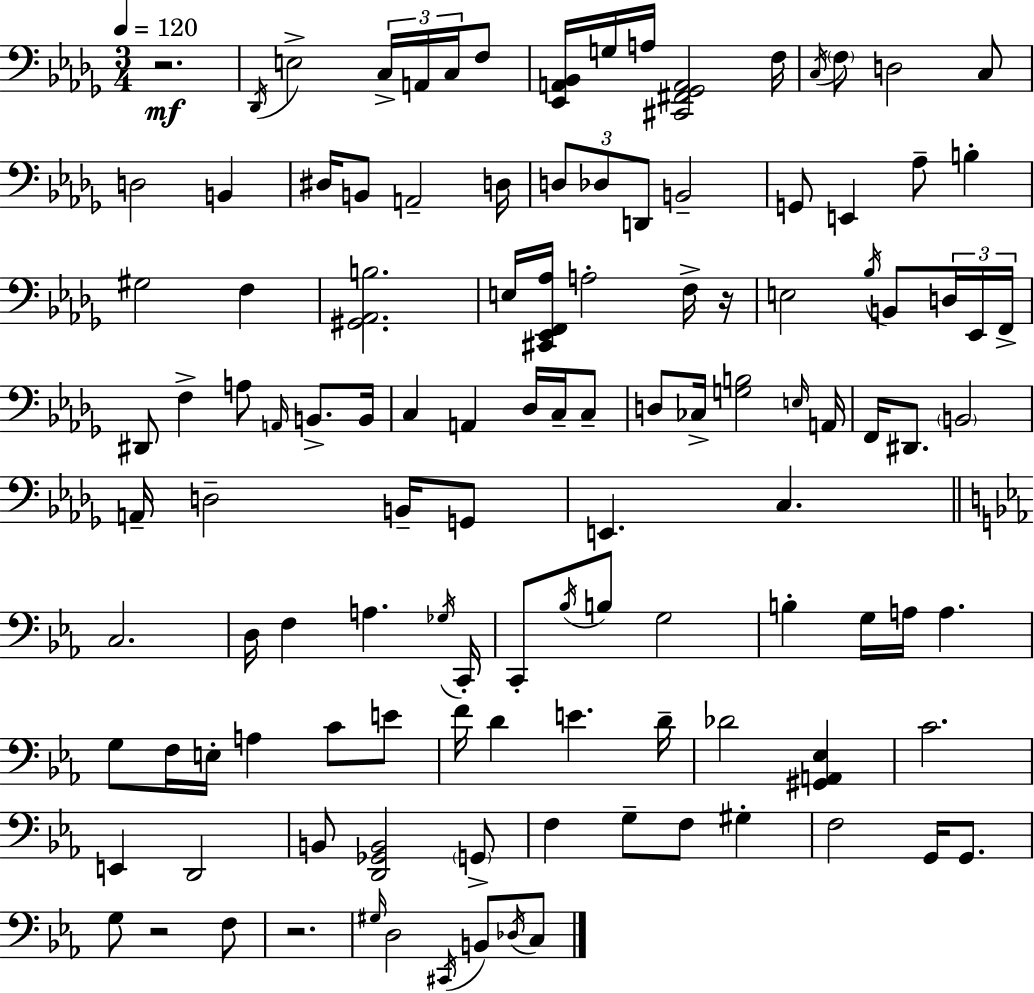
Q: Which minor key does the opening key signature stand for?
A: Bb minor